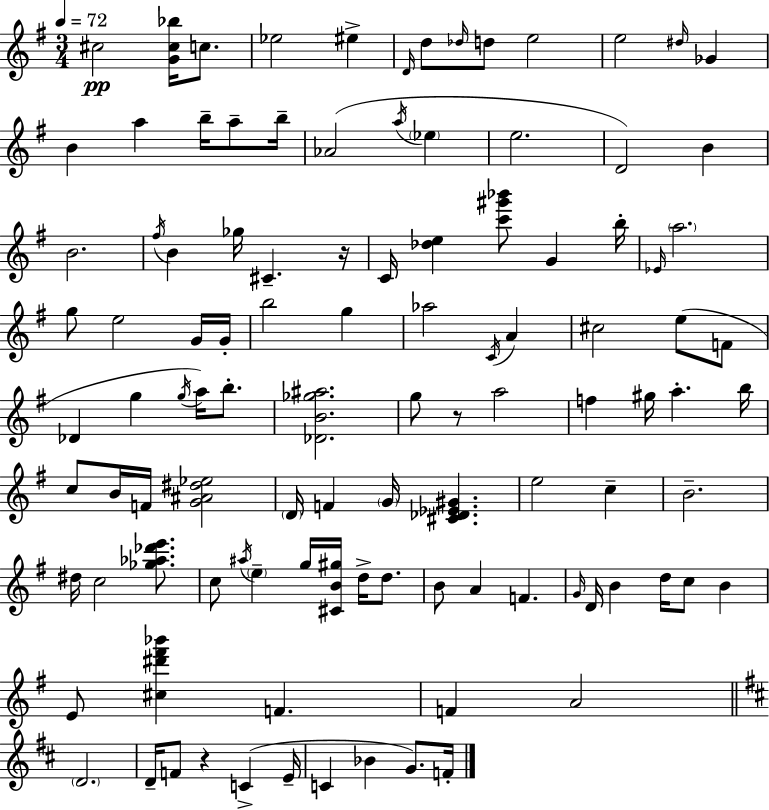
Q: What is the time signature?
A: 3/4